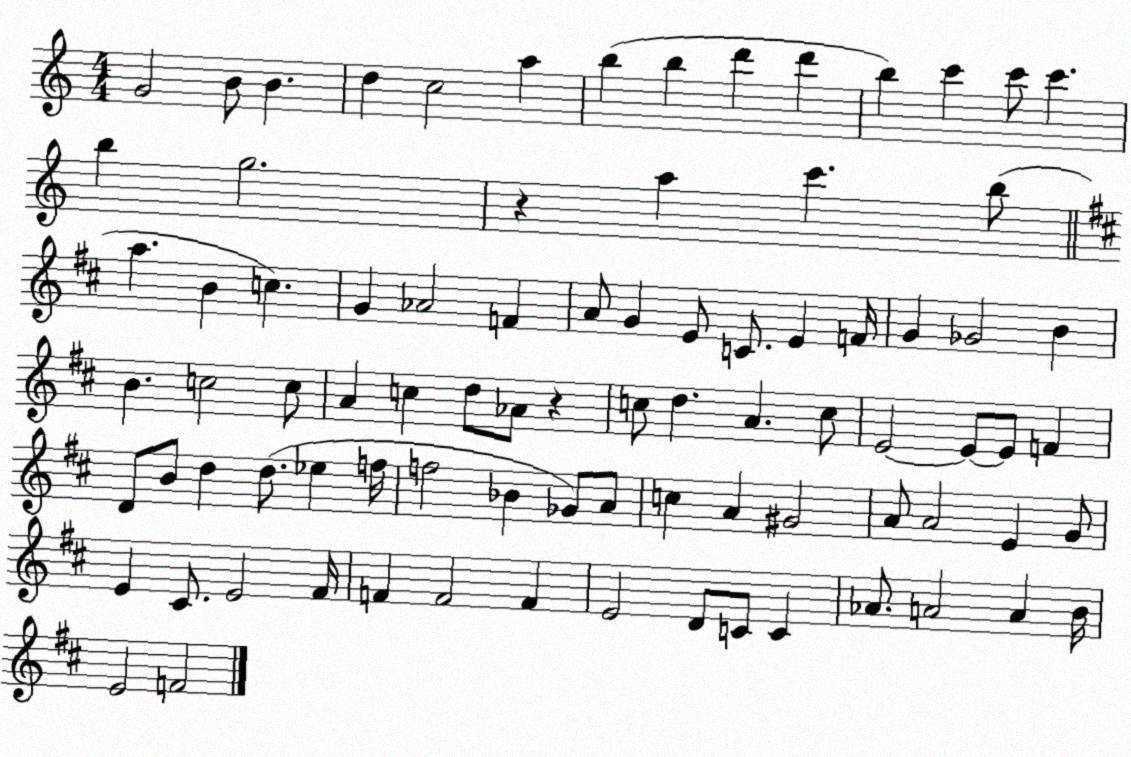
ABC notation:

X:1
T:
M:4/4
L:1/8
K:C
G4 B B3 | d2 c4 a2 | (b2 b2 d'2 d'2 | b2) c'2 c' c'3 |
b2 g6 | z2 a2 c'3 (b ||
K:D
a3 B2 =c3) | G2 _A4 =F2 | A G2 E =C3/2 E2 =F/2 | G2 _G4 B2 |
B3 =c4 =c | A2 =c2 d _A z2 | =c d3 A3 =c | E4- E- E =F2 |
D B d2 (d3/2 _e2 =f/2 | =f4 _B2 _G) A | =c2 A2 ^G4 | A A4 E2 G |
E2 C3/2 E4 F/2 | =F2 =F4 =F2 | E4 D =C =C2 | _A3/2 =A4 =A2 B/2 |
E4 =F4 |]